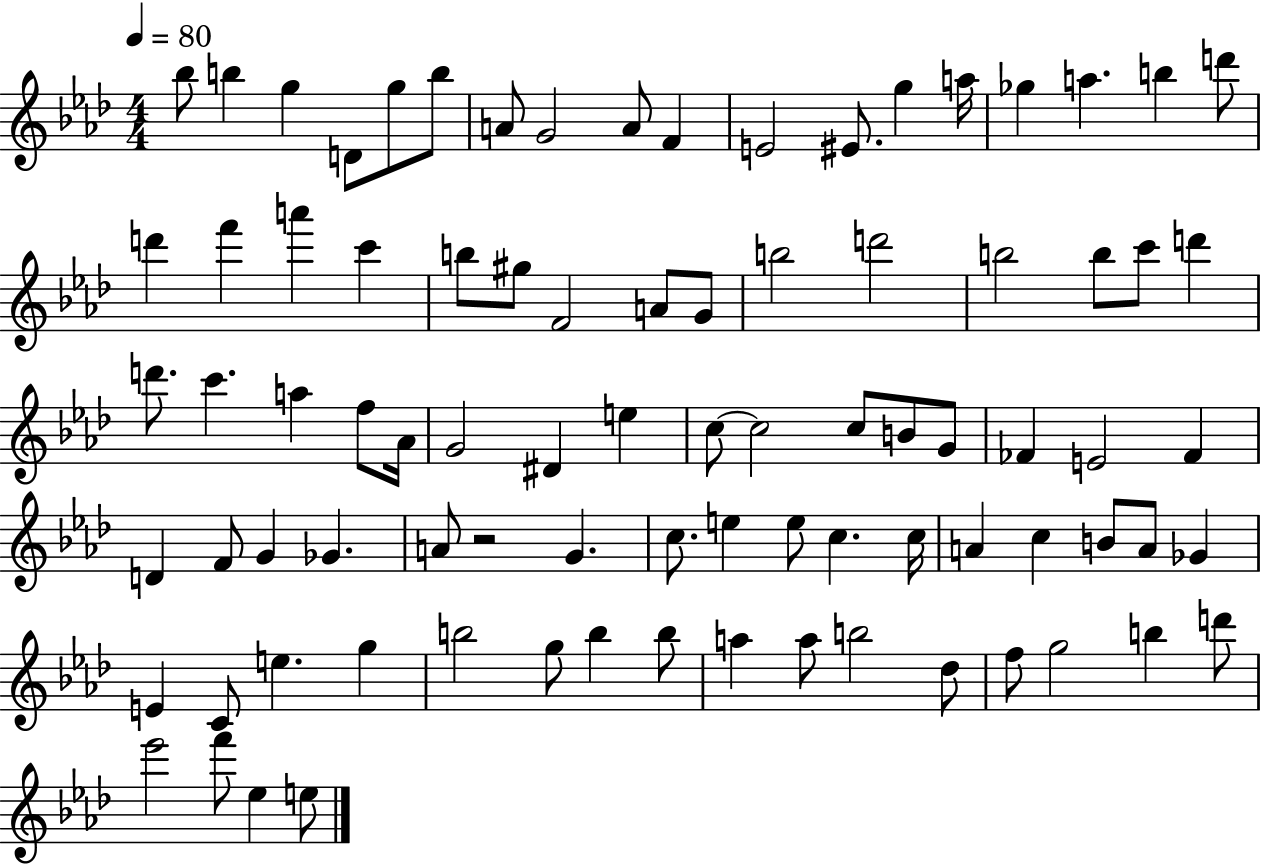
X:1
T:
M:4/4
L:1/8
Q:1/4=80
K:Ab
b =b2 g2 =D g =b | =A G4 =A F2 | =E4 ^E3/2 g2 =a/2 | _g2 =a3 =b2 =d' |
=d'2 f'2 =a'2 c'2 | =b ^g F4 =A =G | =b4 =d'4 | =b4 =b c' =d'2 |
=d'3/2 c'3 =a2 f _A/2 | G4 ^D2 =e2 | c- c4 c =B G | _F2 =E4 _F2 |
=D2 F G2 _G3 | =A z4 G3 | c3/2 =e2 =e c3 c/2 | =A2 c2 =B =A _G2 |
=E2 C =e3 g2 | =b4 g =b2 =b | =a2 =a =b4 d | f g4 =b2 =d' |
e'4 f' e2 =e |]